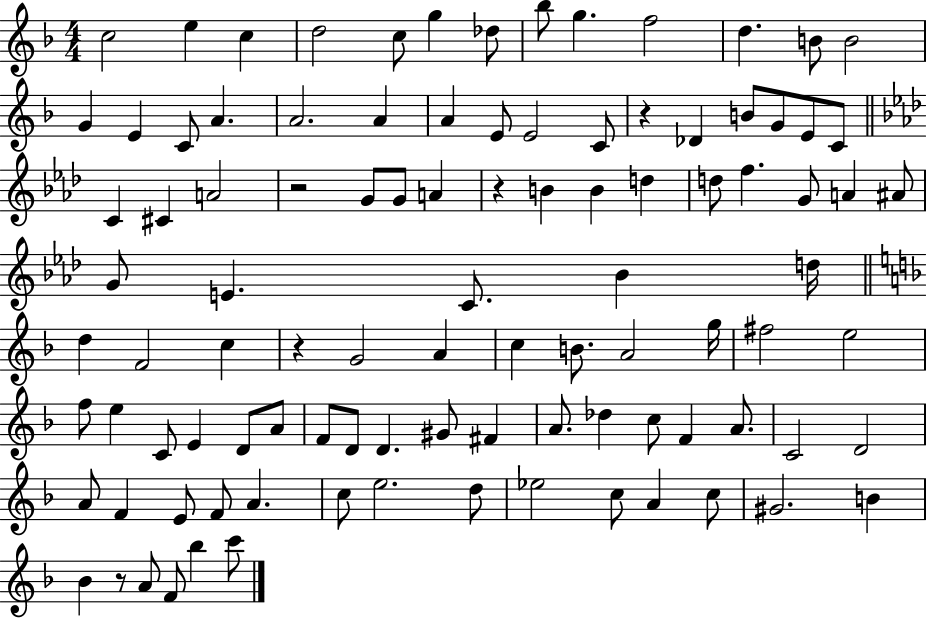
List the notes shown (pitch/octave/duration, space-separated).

C5/h E5/q C5/q D5/h C5/e G5/q Db5/e Bb5/e G5/q. F5/h D5/q. B4/e B4/h G4/q E4/q C4/e A4/q. A4/h. A4/q A4/q E4/e E4/h C4/e R/q Db4/q B4/e G4/e E4/e C4/e C4/q C#4/q A4/h R/h G4/e G4/e A4/q R/q B4/q B4/q D5/q D5/e F5/q. G4/e A4/q A#4/e G4/e E4/q. C4/e. Bb4/q D5/s D5/q F4/h C5/q R/q G4/h A4/q C5/q B4/e. A4/h G5/s F#5/h E5/h F5/e E5/q C4/e E4/q D4/e A4/e F4/e D4/e D4/q. G#4/e F#4/q A4/e. Db5/q C5/e F4/q A4/e. C4/h D4/h A4/e F4/q E4/e F4/e A4/q. C5/e E5/h. D5/e Eb5/h C5/e A4/q C5/e G#4/h. B4/q Bb4/q R/e A4/e F4/e Bb5/q C6/e